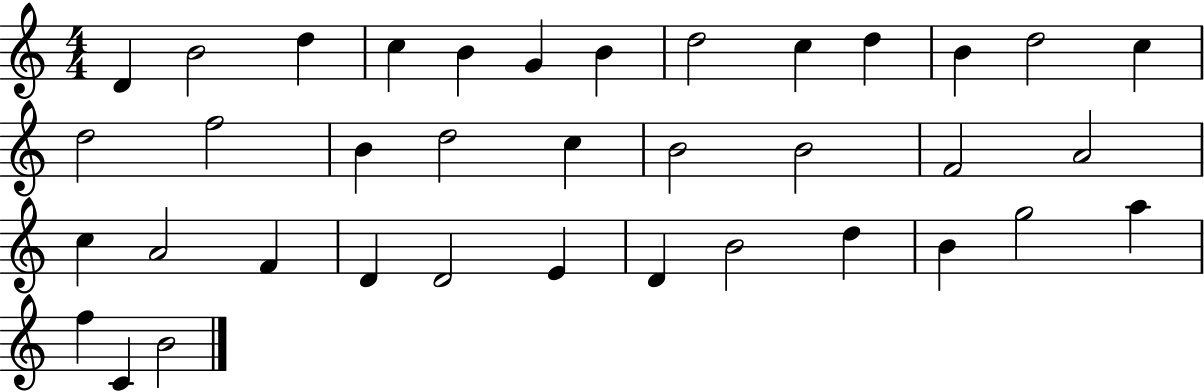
{
  \clef treble
  \numericTimeSignature
  \time 4/4
  \key c \major
  d'4 b'2 d''4 | c''4 b'4 g'4 b'4 | d''2 c''4 d''4 | b'4 d''2 c''4 | \break d''2 f''2 | b'4 d''2 c''4 | b'2 b'2 | f'2 a'2 | \break c''4 a'2 f'4 | d'4 d'2 e'4 | d'4 b'2 d''4 | b'4 g''2 a''4 | \break f''4 c'4 b'2 | \bar "|."
}